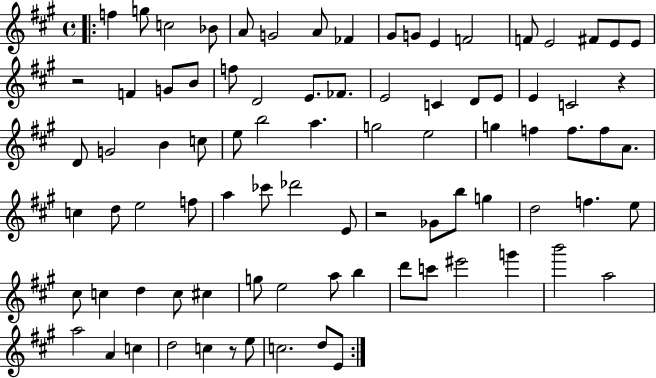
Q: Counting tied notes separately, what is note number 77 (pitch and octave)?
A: D5